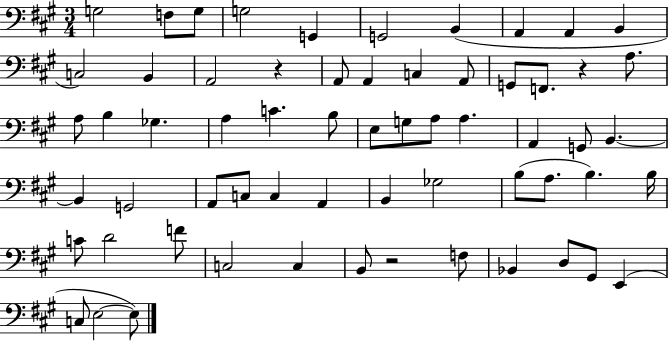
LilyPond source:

{
  \clef bass
  \numericTimeSignature
  \time 3/4
  \key a \major
  g2 f8 g8 | g2 g,4 | g,2 b,4( | a,4 a,4 b,4 | \break c2) b,4 | a,2 r4 | a,8 a,4 c4 a,8 | g,8 f,8. r4 a8. | \break a8 b4 ges4. | a4 c'4. b8 | e8 g8 a8 a4. | a,4 g,8 b,4.~ | \break b,4 g,2 | a,8 c8 c4 a,4 | b,4 ges2 | b8( a8. b4.) b16 | \break c'8 d'2 f'8 | c2 c4 | b,8 r2 f8 | bes,4 d8 gis,8 e,4( | \break c8 e2~ e8) | \bar "|."
}